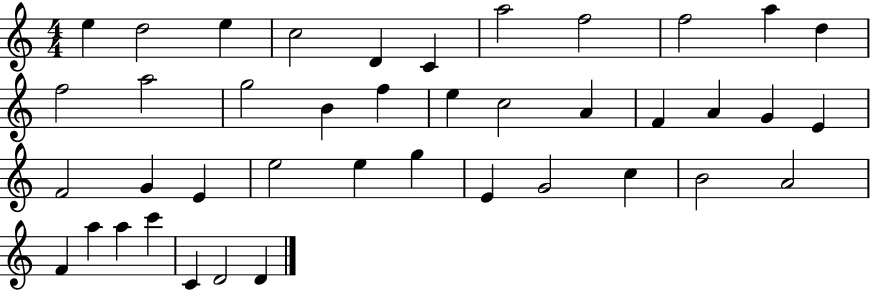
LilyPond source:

{
  \clef treble
  \numericTimeSignature
  \time 4/4
  \key c \major
  e''4 d''2 e''4 | c''2 d'4 c'4 | a''2 f''2 | f''2 a''4 d''4 | \break f''2 a''2 | g''2 b'4 f''4 | e''4 c''2 a'4 | f'4 a'4 g'4 e'4 | \break f'2 g'4 e'4 | e''2 e''4 g''4 | e'4 g'2 c''4 | b'2 a'2 | \break f'4 a''4 a''4 c'''4 | c'4 d'2 d'4 | \bar "|."
}